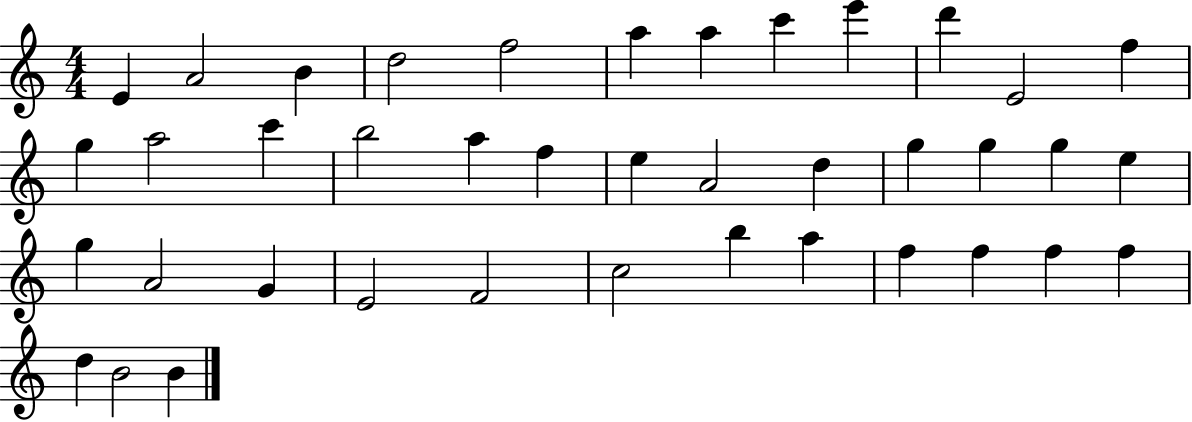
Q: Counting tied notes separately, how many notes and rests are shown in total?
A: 40